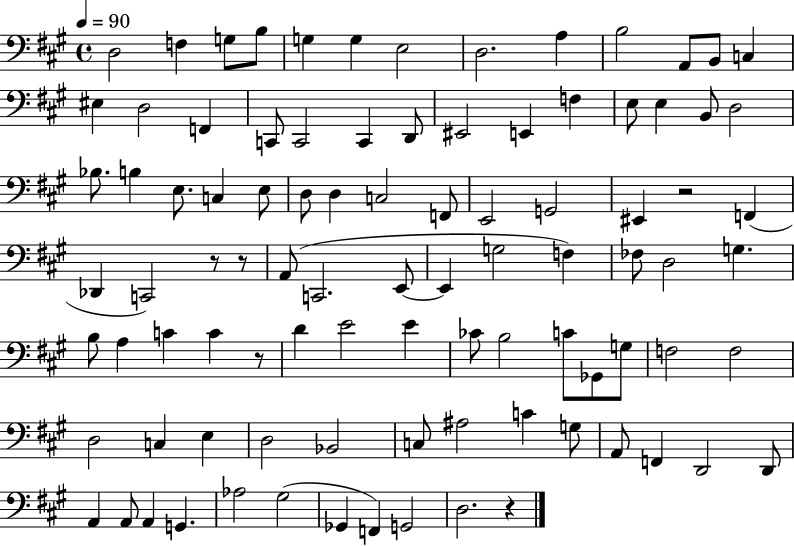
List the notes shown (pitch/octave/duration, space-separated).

D3/h F3/q G3/e B3/e G3/q G3/q E3/h D3/h. A3/q B3/h A2/e B2/e C3/q E#3/q D3/h F2/q C2/e C2/h C2/q D2/e E#2/h E2/q F3/q E3/e E3/q B2/e D3/h Bb3/e. B3/q E3/e. C3/q E3/e D3/e D3/q C3/h F2/e E2/h G2/h E#2/q R/h F2/q Db2/q C2/h R/e R/e A2/e C2/h. E2/e E2/q G3/h F3/q Fb3/e D3/h G3/q. B3/e A3/q C4/q C4/q R/e D4/q E4/h E4/q Cb4/e B3/h C4/e Gb2/e G3/e F3/h F3/h D3/h C3/q E3/q D3/h Bb2/h C3/e A#3/h C4/q G3/e A2/e F2/q D2/h D2/e A2/q A2/e A2/q G2/q. Ab3/h G#3/h Gb2/q F2/q G2/h D3/h. R/q